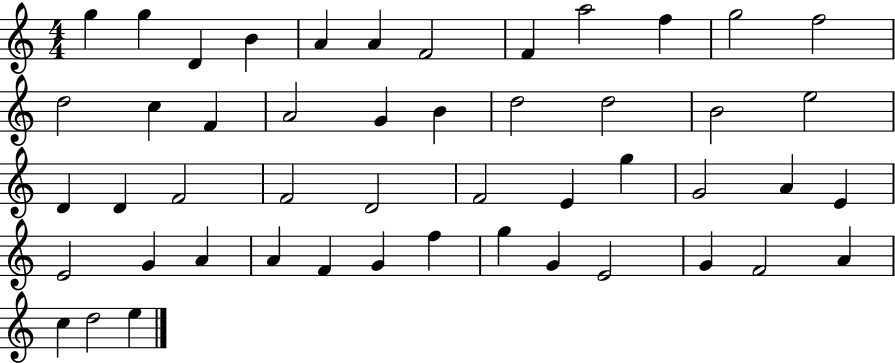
{
  \clef treble
  \numericTimeSignature
  \time 4/4
  \key c \major
  g''4 g''4 d'4 b'4 | a'4 a'4 f'2 | f'4 a''2 f''4 | g''2 f''2 | \break d''2 c''4 f'4 | a'2 g'4 b'4 | d''2 d''2 | b'2 e''2 | \break d'4 d'4 f'2 | f'2 d'2 | f'2 e'4 g''4 | g'2 a'4 e'4 | \break e'2 g'4 a'4 | a'4 f'4 g'4 f''4 | g''4 g'4 e'2 | g'4 f'2 a'4 | \break c''4 d''2 e''4 | \bar "|."
}